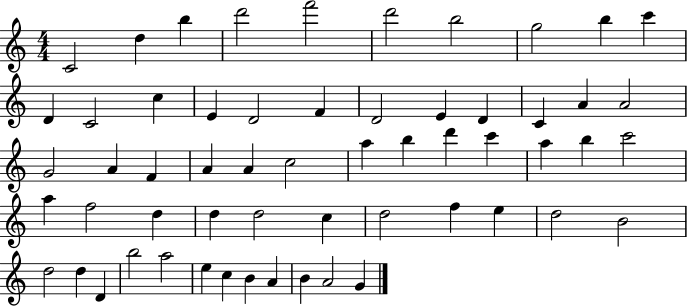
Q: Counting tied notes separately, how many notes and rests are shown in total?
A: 58